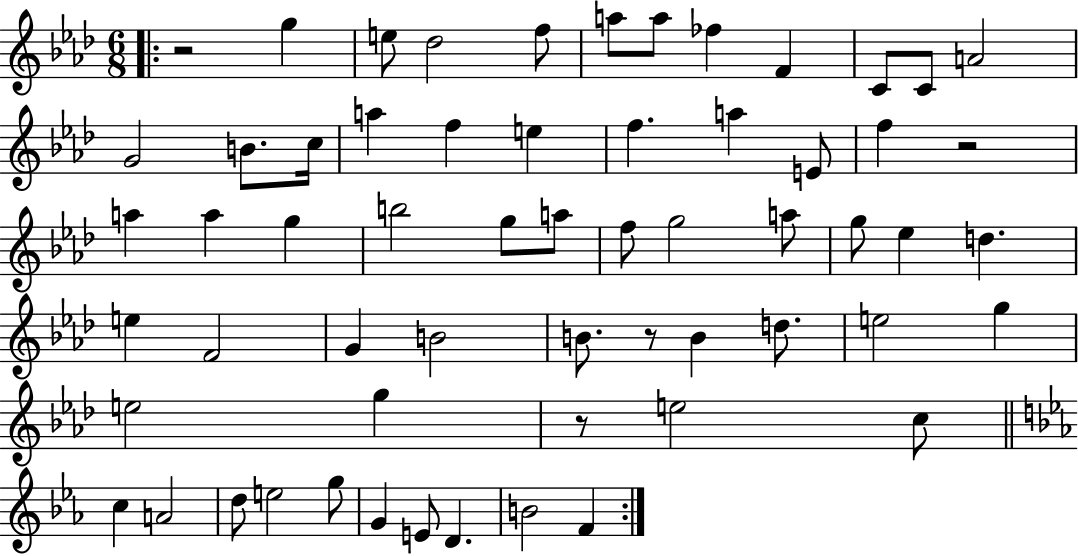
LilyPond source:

{
  \clef treble
  \numericTimeSignature
  \time 6/8
  \key aes \major
  \repeat volta 2 { \bar ".|:" r2 g''4 | e''8 des''2 f''8 | a''8 a''8 fes''4 f'4 | c'8 c'8 a'2 | \break g'2 b'8. c''16 | a''4 f''4 e''4 | f''4. a''4 e'8 | f''4 r2 | \break a''4 a''4 g''4 | b''2 g''8 a''8 | f''8 g''2 a''8 | g''8 ees''4 d''4. | \break e''4 f'2 | g'4 b'2 | b'8. r8 b'4 d''8. | e''2 g''4 | \break e''2 g''4 | r8 e''2 c''8 | \bar "||" \break \key ees \major c''4 a'2 | d''8 e''2 g''8 | g'4 e'8 d'4. | b'2 f'4 | \break }
}